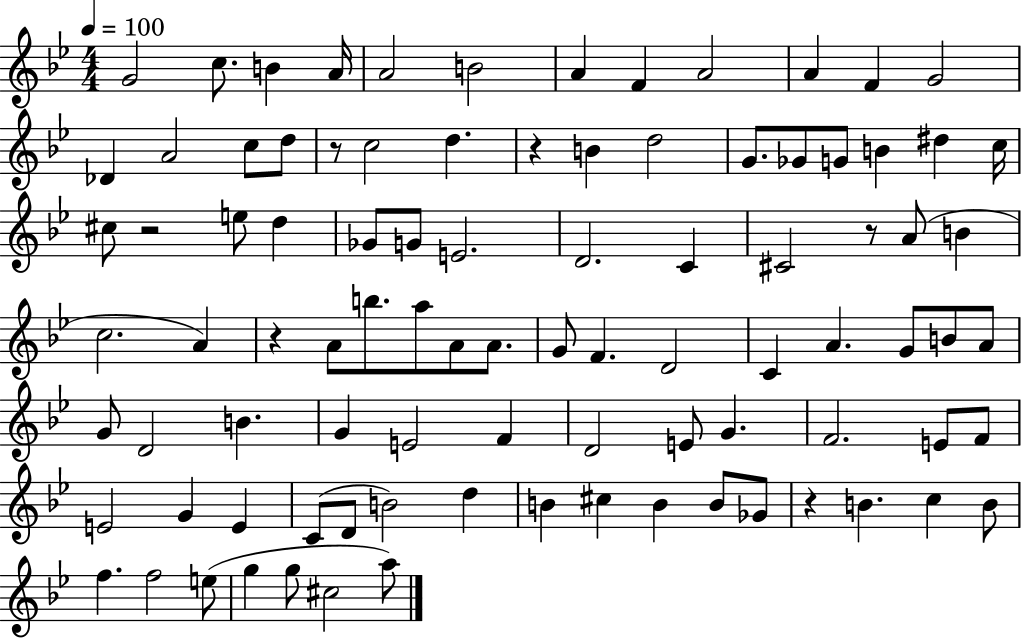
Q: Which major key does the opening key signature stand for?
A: Bb major